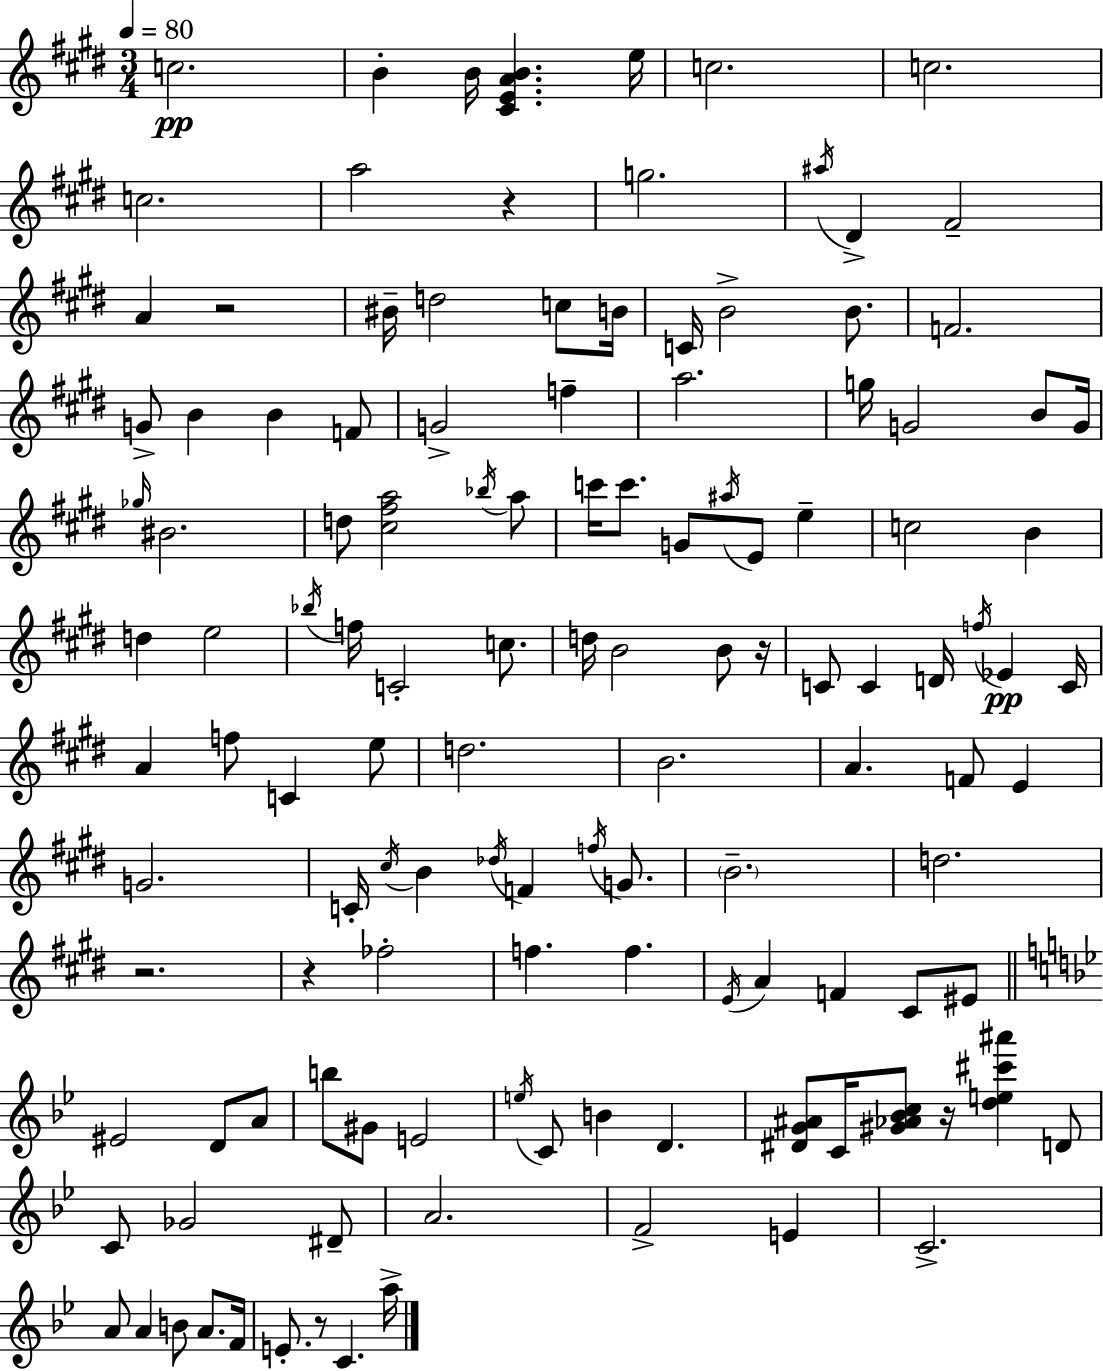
C5/h. B4/q B4/s [C#4,E4,A4,B4]/q. E5/s C5/h. C5/h. C5/h. A5/h R/q G5/h. {A#5/s} D#4/q F#4/h A4/q R/h B#4/s D5/h C5/e B4/s C4/s B4/h B4/e. F4/h. G4/e B4/q B4/q F4/e G4/h F5/q A5/h. G5/s G4/h B4/e G4/s {Gb5/s} B#4/h. D5/e [C#5,F#5,A5]/h {Bb5/s} A5/e C6/s C6/e. G4/e {A#5/s} E4/e E5/q C5/h B4/q D5/q E5/h {Bb5/s} F5/s C4/h C5/e. D5/s B4/h B4/e R/s C4/e C4/q D4/s {F5/s} Eb4/q C4/s A4/q F5/e C4/q E5/e D5/h. B4/h. A4/q. F4/e E4/q G4/h. C4/s {C#5/s} B4/q {Db5/s} F4/q {F5/s} G4/e. B4/h. D5/h. R/h. R/q Fb5/h F5/q. F5/q. {E4/s} A4/q F4/q C#4/e E#4/e E#4/h D4/e A4/e B5/e G#4/e E4/h {E5/s} C4/e B4/q D4/q. [D#4,G4,A#4]/e C4/s [G#4,Ab4,Bb4,C5]/e R/s [D5,E5,C#6,A#6]/q D4/e C4/e Gb4/h D#4/e A4/h. F4/h E4/q C4/h. A4/e A4/q B4/e A4/e. F4/s E4/e. R/e C4/q. A5/s